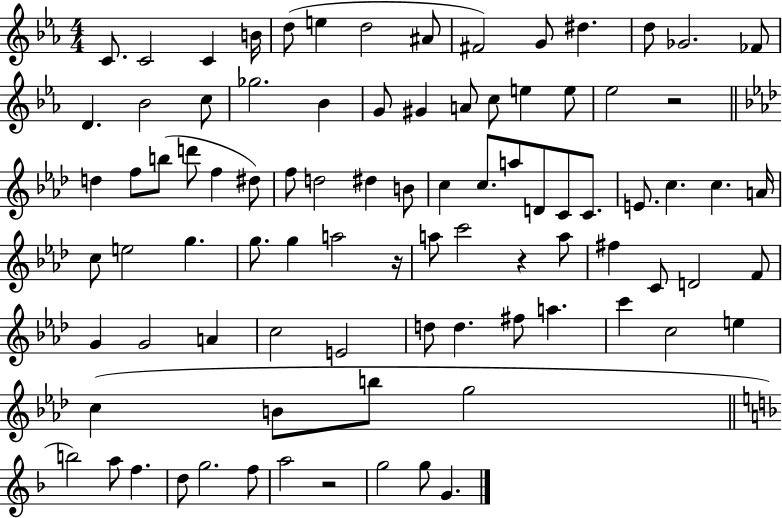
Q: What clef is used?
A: treble